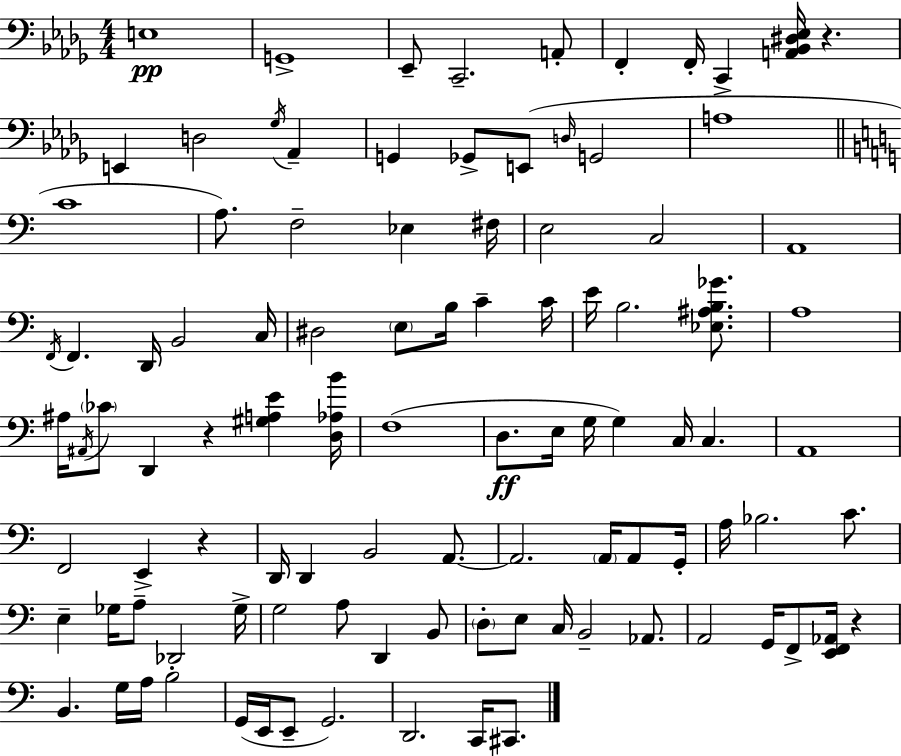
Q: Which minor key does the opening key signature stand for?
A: Bb minor